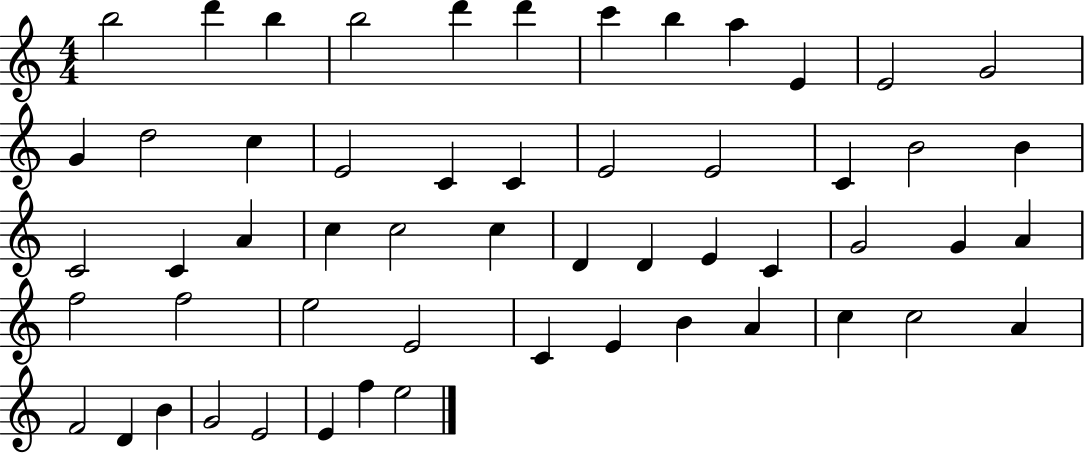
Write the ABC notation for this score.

X:1
T:
M:4/4
L:1/8
K:C
b4 d'2 b2 | b4 d'2 d'2 | c'2 b2 a2 E2 | E4 G4 |
G2 d4 c2 | E4 C2 C2 | E4 E4 | C2 B4 B2 |
C4 C2 A2 | c2 c4 c2 | D2 D2 E2 C2 | G4 G2 A2 |
f4 f4 | e4 E4 | C2 E2 B2 A2 | c2 c4 A2 |
F4 D2 B2 | G4 E4 | E2 f2 e4 |]